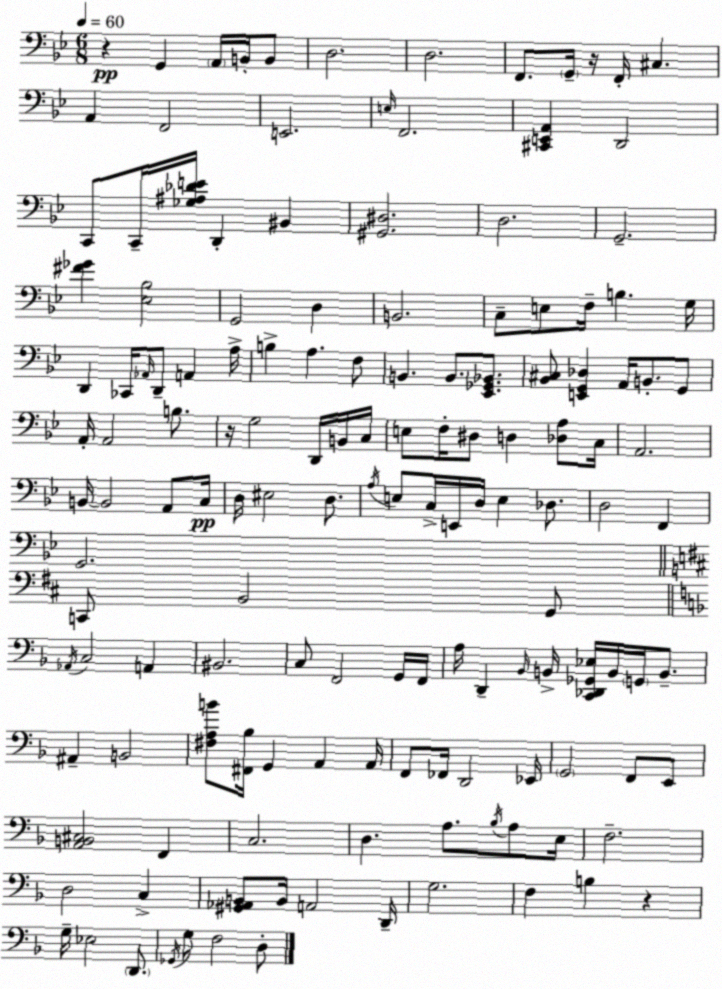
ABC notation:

X:1
T:
M:6/8
L:1/8
Q:1/4=60
K:Gm clef=bass
!pp!z2 G,,2 A,,/2 .=B,,/2 =B,, | D,6 | D,6 | F,,3/2 !tenuto!G,,/2 z/2 .F,,/2 ^C,3 |
A,,2 F,,4 | =E,,6 | {=E,/2} F,,6 | [^C,,=E,,A,,]2 D,,4 |
C,, !tenuto!C,,/2 [_G,^A,_D=E]/2 .=D,,2 ^B,,2 | [^G,,^D,]6 | D,6 | !tenuto!G,,6 |
[^F_G]2 [E,B,]4 | G,,4 D,2 | =B,,6 | !tenuto!C, =E, !tenuto!F,/2 =B,3 G,/2 |
D,,2 _C,,/2 {_A,,/2} !tenuto!D,, =A,,2 !accent!=A,/2 | !accent!=B,2 A,3 F, | =B,,3 =B,,3/2 [E,,_G,,_B,,]3/2 | [B,,^C,] [=E,,G,,_D,]2 A,,/2 .=B,,3/2 G,, |
.A,,/2 A,,4 =B,3/2 | z/2 G,4 D,,/2 =B,,/2 C,/2 | =E, .F,/2 ^D, =D,2 [_D,A,] C,/2 | A,,6 |
=B,,/2- =B,,4 A,, !pp!C,/2 | D,/2 ^E,4 D,3/2 | {/A,/2} =E, !accent!C,/2 =E,,/2 D,/2 =E,2 _D,3/2 | D,4 F,,2 |
G,,6 ||
K:D clef=bass
=C,, B,,4 G,, ||
K:F clef=bass
{/_A,,/2} C,4 =A,,2 | ^B,,6 | C, F,,4 G,,/2 F,,/2 | A,/2 !tenuto!D,,2 {B,,/2} !accent!=B,,/2 [C,,_D,,_G,,_E,]/2 =B,,/2 =G,,/2 !tenuto!=B,,3/2 |
!tenuto!^A,,2 =B,,4 | [^F,A,=B] [^F,,_B,]/2 G,,2 A,,2 A,,/2 | F,, _F,,/2 D,,4 _E,,/2 | G,,4 F,, E,, |
[A,,=B,,^C,]4 F,,2 | C,6 | D,3 A,3/2 {/B,/2} A, E,/2 | !tenuto!F,6 |
D,4 !accent!C,2 | [^G,,_A,,=B,,] =B,,/2 =A,,4 !tenuto!D,,/2 | G,6 | F,2 =B,2 z2 |
!tenuto!G,/2 _E,4 D,,3/2 | {/_G,,/2} =G, F,4 .D, |]